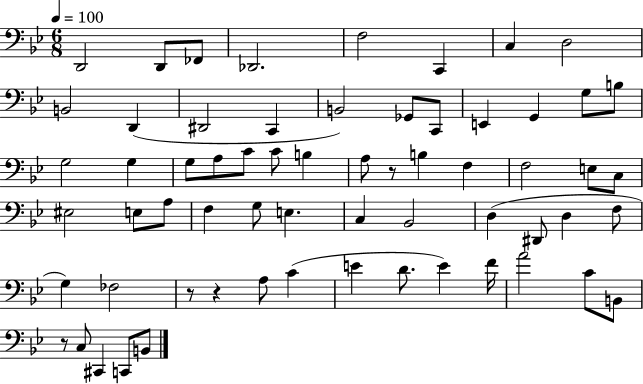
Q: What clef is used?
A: bass